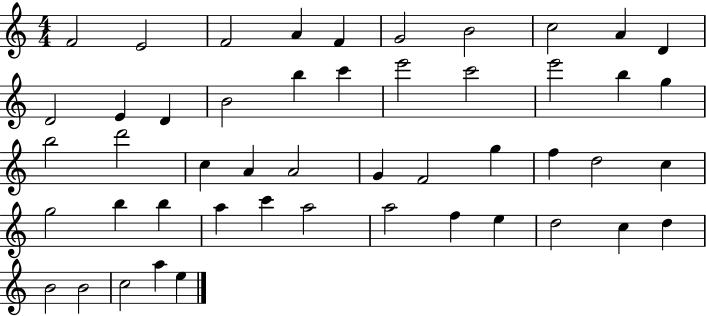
F4/h E4/h F4/h A4/q F4/q G4/h B4/h C5/h A4/q D4/q D4/h E4/q D4/q B4/h B5/q C6/q E6/h C6/h E6/h B5/q G5/q B5/h D6/h C5/q A4/q A4/h G4/q F4/h G5/q F5/q D5/h C5/q G5/h B5/q B5/q A5/q C6/q A5/h A5/h F5/q E5/q D5/h C5/q D5/q B4/h B4/h C5/h A5/q E5/q